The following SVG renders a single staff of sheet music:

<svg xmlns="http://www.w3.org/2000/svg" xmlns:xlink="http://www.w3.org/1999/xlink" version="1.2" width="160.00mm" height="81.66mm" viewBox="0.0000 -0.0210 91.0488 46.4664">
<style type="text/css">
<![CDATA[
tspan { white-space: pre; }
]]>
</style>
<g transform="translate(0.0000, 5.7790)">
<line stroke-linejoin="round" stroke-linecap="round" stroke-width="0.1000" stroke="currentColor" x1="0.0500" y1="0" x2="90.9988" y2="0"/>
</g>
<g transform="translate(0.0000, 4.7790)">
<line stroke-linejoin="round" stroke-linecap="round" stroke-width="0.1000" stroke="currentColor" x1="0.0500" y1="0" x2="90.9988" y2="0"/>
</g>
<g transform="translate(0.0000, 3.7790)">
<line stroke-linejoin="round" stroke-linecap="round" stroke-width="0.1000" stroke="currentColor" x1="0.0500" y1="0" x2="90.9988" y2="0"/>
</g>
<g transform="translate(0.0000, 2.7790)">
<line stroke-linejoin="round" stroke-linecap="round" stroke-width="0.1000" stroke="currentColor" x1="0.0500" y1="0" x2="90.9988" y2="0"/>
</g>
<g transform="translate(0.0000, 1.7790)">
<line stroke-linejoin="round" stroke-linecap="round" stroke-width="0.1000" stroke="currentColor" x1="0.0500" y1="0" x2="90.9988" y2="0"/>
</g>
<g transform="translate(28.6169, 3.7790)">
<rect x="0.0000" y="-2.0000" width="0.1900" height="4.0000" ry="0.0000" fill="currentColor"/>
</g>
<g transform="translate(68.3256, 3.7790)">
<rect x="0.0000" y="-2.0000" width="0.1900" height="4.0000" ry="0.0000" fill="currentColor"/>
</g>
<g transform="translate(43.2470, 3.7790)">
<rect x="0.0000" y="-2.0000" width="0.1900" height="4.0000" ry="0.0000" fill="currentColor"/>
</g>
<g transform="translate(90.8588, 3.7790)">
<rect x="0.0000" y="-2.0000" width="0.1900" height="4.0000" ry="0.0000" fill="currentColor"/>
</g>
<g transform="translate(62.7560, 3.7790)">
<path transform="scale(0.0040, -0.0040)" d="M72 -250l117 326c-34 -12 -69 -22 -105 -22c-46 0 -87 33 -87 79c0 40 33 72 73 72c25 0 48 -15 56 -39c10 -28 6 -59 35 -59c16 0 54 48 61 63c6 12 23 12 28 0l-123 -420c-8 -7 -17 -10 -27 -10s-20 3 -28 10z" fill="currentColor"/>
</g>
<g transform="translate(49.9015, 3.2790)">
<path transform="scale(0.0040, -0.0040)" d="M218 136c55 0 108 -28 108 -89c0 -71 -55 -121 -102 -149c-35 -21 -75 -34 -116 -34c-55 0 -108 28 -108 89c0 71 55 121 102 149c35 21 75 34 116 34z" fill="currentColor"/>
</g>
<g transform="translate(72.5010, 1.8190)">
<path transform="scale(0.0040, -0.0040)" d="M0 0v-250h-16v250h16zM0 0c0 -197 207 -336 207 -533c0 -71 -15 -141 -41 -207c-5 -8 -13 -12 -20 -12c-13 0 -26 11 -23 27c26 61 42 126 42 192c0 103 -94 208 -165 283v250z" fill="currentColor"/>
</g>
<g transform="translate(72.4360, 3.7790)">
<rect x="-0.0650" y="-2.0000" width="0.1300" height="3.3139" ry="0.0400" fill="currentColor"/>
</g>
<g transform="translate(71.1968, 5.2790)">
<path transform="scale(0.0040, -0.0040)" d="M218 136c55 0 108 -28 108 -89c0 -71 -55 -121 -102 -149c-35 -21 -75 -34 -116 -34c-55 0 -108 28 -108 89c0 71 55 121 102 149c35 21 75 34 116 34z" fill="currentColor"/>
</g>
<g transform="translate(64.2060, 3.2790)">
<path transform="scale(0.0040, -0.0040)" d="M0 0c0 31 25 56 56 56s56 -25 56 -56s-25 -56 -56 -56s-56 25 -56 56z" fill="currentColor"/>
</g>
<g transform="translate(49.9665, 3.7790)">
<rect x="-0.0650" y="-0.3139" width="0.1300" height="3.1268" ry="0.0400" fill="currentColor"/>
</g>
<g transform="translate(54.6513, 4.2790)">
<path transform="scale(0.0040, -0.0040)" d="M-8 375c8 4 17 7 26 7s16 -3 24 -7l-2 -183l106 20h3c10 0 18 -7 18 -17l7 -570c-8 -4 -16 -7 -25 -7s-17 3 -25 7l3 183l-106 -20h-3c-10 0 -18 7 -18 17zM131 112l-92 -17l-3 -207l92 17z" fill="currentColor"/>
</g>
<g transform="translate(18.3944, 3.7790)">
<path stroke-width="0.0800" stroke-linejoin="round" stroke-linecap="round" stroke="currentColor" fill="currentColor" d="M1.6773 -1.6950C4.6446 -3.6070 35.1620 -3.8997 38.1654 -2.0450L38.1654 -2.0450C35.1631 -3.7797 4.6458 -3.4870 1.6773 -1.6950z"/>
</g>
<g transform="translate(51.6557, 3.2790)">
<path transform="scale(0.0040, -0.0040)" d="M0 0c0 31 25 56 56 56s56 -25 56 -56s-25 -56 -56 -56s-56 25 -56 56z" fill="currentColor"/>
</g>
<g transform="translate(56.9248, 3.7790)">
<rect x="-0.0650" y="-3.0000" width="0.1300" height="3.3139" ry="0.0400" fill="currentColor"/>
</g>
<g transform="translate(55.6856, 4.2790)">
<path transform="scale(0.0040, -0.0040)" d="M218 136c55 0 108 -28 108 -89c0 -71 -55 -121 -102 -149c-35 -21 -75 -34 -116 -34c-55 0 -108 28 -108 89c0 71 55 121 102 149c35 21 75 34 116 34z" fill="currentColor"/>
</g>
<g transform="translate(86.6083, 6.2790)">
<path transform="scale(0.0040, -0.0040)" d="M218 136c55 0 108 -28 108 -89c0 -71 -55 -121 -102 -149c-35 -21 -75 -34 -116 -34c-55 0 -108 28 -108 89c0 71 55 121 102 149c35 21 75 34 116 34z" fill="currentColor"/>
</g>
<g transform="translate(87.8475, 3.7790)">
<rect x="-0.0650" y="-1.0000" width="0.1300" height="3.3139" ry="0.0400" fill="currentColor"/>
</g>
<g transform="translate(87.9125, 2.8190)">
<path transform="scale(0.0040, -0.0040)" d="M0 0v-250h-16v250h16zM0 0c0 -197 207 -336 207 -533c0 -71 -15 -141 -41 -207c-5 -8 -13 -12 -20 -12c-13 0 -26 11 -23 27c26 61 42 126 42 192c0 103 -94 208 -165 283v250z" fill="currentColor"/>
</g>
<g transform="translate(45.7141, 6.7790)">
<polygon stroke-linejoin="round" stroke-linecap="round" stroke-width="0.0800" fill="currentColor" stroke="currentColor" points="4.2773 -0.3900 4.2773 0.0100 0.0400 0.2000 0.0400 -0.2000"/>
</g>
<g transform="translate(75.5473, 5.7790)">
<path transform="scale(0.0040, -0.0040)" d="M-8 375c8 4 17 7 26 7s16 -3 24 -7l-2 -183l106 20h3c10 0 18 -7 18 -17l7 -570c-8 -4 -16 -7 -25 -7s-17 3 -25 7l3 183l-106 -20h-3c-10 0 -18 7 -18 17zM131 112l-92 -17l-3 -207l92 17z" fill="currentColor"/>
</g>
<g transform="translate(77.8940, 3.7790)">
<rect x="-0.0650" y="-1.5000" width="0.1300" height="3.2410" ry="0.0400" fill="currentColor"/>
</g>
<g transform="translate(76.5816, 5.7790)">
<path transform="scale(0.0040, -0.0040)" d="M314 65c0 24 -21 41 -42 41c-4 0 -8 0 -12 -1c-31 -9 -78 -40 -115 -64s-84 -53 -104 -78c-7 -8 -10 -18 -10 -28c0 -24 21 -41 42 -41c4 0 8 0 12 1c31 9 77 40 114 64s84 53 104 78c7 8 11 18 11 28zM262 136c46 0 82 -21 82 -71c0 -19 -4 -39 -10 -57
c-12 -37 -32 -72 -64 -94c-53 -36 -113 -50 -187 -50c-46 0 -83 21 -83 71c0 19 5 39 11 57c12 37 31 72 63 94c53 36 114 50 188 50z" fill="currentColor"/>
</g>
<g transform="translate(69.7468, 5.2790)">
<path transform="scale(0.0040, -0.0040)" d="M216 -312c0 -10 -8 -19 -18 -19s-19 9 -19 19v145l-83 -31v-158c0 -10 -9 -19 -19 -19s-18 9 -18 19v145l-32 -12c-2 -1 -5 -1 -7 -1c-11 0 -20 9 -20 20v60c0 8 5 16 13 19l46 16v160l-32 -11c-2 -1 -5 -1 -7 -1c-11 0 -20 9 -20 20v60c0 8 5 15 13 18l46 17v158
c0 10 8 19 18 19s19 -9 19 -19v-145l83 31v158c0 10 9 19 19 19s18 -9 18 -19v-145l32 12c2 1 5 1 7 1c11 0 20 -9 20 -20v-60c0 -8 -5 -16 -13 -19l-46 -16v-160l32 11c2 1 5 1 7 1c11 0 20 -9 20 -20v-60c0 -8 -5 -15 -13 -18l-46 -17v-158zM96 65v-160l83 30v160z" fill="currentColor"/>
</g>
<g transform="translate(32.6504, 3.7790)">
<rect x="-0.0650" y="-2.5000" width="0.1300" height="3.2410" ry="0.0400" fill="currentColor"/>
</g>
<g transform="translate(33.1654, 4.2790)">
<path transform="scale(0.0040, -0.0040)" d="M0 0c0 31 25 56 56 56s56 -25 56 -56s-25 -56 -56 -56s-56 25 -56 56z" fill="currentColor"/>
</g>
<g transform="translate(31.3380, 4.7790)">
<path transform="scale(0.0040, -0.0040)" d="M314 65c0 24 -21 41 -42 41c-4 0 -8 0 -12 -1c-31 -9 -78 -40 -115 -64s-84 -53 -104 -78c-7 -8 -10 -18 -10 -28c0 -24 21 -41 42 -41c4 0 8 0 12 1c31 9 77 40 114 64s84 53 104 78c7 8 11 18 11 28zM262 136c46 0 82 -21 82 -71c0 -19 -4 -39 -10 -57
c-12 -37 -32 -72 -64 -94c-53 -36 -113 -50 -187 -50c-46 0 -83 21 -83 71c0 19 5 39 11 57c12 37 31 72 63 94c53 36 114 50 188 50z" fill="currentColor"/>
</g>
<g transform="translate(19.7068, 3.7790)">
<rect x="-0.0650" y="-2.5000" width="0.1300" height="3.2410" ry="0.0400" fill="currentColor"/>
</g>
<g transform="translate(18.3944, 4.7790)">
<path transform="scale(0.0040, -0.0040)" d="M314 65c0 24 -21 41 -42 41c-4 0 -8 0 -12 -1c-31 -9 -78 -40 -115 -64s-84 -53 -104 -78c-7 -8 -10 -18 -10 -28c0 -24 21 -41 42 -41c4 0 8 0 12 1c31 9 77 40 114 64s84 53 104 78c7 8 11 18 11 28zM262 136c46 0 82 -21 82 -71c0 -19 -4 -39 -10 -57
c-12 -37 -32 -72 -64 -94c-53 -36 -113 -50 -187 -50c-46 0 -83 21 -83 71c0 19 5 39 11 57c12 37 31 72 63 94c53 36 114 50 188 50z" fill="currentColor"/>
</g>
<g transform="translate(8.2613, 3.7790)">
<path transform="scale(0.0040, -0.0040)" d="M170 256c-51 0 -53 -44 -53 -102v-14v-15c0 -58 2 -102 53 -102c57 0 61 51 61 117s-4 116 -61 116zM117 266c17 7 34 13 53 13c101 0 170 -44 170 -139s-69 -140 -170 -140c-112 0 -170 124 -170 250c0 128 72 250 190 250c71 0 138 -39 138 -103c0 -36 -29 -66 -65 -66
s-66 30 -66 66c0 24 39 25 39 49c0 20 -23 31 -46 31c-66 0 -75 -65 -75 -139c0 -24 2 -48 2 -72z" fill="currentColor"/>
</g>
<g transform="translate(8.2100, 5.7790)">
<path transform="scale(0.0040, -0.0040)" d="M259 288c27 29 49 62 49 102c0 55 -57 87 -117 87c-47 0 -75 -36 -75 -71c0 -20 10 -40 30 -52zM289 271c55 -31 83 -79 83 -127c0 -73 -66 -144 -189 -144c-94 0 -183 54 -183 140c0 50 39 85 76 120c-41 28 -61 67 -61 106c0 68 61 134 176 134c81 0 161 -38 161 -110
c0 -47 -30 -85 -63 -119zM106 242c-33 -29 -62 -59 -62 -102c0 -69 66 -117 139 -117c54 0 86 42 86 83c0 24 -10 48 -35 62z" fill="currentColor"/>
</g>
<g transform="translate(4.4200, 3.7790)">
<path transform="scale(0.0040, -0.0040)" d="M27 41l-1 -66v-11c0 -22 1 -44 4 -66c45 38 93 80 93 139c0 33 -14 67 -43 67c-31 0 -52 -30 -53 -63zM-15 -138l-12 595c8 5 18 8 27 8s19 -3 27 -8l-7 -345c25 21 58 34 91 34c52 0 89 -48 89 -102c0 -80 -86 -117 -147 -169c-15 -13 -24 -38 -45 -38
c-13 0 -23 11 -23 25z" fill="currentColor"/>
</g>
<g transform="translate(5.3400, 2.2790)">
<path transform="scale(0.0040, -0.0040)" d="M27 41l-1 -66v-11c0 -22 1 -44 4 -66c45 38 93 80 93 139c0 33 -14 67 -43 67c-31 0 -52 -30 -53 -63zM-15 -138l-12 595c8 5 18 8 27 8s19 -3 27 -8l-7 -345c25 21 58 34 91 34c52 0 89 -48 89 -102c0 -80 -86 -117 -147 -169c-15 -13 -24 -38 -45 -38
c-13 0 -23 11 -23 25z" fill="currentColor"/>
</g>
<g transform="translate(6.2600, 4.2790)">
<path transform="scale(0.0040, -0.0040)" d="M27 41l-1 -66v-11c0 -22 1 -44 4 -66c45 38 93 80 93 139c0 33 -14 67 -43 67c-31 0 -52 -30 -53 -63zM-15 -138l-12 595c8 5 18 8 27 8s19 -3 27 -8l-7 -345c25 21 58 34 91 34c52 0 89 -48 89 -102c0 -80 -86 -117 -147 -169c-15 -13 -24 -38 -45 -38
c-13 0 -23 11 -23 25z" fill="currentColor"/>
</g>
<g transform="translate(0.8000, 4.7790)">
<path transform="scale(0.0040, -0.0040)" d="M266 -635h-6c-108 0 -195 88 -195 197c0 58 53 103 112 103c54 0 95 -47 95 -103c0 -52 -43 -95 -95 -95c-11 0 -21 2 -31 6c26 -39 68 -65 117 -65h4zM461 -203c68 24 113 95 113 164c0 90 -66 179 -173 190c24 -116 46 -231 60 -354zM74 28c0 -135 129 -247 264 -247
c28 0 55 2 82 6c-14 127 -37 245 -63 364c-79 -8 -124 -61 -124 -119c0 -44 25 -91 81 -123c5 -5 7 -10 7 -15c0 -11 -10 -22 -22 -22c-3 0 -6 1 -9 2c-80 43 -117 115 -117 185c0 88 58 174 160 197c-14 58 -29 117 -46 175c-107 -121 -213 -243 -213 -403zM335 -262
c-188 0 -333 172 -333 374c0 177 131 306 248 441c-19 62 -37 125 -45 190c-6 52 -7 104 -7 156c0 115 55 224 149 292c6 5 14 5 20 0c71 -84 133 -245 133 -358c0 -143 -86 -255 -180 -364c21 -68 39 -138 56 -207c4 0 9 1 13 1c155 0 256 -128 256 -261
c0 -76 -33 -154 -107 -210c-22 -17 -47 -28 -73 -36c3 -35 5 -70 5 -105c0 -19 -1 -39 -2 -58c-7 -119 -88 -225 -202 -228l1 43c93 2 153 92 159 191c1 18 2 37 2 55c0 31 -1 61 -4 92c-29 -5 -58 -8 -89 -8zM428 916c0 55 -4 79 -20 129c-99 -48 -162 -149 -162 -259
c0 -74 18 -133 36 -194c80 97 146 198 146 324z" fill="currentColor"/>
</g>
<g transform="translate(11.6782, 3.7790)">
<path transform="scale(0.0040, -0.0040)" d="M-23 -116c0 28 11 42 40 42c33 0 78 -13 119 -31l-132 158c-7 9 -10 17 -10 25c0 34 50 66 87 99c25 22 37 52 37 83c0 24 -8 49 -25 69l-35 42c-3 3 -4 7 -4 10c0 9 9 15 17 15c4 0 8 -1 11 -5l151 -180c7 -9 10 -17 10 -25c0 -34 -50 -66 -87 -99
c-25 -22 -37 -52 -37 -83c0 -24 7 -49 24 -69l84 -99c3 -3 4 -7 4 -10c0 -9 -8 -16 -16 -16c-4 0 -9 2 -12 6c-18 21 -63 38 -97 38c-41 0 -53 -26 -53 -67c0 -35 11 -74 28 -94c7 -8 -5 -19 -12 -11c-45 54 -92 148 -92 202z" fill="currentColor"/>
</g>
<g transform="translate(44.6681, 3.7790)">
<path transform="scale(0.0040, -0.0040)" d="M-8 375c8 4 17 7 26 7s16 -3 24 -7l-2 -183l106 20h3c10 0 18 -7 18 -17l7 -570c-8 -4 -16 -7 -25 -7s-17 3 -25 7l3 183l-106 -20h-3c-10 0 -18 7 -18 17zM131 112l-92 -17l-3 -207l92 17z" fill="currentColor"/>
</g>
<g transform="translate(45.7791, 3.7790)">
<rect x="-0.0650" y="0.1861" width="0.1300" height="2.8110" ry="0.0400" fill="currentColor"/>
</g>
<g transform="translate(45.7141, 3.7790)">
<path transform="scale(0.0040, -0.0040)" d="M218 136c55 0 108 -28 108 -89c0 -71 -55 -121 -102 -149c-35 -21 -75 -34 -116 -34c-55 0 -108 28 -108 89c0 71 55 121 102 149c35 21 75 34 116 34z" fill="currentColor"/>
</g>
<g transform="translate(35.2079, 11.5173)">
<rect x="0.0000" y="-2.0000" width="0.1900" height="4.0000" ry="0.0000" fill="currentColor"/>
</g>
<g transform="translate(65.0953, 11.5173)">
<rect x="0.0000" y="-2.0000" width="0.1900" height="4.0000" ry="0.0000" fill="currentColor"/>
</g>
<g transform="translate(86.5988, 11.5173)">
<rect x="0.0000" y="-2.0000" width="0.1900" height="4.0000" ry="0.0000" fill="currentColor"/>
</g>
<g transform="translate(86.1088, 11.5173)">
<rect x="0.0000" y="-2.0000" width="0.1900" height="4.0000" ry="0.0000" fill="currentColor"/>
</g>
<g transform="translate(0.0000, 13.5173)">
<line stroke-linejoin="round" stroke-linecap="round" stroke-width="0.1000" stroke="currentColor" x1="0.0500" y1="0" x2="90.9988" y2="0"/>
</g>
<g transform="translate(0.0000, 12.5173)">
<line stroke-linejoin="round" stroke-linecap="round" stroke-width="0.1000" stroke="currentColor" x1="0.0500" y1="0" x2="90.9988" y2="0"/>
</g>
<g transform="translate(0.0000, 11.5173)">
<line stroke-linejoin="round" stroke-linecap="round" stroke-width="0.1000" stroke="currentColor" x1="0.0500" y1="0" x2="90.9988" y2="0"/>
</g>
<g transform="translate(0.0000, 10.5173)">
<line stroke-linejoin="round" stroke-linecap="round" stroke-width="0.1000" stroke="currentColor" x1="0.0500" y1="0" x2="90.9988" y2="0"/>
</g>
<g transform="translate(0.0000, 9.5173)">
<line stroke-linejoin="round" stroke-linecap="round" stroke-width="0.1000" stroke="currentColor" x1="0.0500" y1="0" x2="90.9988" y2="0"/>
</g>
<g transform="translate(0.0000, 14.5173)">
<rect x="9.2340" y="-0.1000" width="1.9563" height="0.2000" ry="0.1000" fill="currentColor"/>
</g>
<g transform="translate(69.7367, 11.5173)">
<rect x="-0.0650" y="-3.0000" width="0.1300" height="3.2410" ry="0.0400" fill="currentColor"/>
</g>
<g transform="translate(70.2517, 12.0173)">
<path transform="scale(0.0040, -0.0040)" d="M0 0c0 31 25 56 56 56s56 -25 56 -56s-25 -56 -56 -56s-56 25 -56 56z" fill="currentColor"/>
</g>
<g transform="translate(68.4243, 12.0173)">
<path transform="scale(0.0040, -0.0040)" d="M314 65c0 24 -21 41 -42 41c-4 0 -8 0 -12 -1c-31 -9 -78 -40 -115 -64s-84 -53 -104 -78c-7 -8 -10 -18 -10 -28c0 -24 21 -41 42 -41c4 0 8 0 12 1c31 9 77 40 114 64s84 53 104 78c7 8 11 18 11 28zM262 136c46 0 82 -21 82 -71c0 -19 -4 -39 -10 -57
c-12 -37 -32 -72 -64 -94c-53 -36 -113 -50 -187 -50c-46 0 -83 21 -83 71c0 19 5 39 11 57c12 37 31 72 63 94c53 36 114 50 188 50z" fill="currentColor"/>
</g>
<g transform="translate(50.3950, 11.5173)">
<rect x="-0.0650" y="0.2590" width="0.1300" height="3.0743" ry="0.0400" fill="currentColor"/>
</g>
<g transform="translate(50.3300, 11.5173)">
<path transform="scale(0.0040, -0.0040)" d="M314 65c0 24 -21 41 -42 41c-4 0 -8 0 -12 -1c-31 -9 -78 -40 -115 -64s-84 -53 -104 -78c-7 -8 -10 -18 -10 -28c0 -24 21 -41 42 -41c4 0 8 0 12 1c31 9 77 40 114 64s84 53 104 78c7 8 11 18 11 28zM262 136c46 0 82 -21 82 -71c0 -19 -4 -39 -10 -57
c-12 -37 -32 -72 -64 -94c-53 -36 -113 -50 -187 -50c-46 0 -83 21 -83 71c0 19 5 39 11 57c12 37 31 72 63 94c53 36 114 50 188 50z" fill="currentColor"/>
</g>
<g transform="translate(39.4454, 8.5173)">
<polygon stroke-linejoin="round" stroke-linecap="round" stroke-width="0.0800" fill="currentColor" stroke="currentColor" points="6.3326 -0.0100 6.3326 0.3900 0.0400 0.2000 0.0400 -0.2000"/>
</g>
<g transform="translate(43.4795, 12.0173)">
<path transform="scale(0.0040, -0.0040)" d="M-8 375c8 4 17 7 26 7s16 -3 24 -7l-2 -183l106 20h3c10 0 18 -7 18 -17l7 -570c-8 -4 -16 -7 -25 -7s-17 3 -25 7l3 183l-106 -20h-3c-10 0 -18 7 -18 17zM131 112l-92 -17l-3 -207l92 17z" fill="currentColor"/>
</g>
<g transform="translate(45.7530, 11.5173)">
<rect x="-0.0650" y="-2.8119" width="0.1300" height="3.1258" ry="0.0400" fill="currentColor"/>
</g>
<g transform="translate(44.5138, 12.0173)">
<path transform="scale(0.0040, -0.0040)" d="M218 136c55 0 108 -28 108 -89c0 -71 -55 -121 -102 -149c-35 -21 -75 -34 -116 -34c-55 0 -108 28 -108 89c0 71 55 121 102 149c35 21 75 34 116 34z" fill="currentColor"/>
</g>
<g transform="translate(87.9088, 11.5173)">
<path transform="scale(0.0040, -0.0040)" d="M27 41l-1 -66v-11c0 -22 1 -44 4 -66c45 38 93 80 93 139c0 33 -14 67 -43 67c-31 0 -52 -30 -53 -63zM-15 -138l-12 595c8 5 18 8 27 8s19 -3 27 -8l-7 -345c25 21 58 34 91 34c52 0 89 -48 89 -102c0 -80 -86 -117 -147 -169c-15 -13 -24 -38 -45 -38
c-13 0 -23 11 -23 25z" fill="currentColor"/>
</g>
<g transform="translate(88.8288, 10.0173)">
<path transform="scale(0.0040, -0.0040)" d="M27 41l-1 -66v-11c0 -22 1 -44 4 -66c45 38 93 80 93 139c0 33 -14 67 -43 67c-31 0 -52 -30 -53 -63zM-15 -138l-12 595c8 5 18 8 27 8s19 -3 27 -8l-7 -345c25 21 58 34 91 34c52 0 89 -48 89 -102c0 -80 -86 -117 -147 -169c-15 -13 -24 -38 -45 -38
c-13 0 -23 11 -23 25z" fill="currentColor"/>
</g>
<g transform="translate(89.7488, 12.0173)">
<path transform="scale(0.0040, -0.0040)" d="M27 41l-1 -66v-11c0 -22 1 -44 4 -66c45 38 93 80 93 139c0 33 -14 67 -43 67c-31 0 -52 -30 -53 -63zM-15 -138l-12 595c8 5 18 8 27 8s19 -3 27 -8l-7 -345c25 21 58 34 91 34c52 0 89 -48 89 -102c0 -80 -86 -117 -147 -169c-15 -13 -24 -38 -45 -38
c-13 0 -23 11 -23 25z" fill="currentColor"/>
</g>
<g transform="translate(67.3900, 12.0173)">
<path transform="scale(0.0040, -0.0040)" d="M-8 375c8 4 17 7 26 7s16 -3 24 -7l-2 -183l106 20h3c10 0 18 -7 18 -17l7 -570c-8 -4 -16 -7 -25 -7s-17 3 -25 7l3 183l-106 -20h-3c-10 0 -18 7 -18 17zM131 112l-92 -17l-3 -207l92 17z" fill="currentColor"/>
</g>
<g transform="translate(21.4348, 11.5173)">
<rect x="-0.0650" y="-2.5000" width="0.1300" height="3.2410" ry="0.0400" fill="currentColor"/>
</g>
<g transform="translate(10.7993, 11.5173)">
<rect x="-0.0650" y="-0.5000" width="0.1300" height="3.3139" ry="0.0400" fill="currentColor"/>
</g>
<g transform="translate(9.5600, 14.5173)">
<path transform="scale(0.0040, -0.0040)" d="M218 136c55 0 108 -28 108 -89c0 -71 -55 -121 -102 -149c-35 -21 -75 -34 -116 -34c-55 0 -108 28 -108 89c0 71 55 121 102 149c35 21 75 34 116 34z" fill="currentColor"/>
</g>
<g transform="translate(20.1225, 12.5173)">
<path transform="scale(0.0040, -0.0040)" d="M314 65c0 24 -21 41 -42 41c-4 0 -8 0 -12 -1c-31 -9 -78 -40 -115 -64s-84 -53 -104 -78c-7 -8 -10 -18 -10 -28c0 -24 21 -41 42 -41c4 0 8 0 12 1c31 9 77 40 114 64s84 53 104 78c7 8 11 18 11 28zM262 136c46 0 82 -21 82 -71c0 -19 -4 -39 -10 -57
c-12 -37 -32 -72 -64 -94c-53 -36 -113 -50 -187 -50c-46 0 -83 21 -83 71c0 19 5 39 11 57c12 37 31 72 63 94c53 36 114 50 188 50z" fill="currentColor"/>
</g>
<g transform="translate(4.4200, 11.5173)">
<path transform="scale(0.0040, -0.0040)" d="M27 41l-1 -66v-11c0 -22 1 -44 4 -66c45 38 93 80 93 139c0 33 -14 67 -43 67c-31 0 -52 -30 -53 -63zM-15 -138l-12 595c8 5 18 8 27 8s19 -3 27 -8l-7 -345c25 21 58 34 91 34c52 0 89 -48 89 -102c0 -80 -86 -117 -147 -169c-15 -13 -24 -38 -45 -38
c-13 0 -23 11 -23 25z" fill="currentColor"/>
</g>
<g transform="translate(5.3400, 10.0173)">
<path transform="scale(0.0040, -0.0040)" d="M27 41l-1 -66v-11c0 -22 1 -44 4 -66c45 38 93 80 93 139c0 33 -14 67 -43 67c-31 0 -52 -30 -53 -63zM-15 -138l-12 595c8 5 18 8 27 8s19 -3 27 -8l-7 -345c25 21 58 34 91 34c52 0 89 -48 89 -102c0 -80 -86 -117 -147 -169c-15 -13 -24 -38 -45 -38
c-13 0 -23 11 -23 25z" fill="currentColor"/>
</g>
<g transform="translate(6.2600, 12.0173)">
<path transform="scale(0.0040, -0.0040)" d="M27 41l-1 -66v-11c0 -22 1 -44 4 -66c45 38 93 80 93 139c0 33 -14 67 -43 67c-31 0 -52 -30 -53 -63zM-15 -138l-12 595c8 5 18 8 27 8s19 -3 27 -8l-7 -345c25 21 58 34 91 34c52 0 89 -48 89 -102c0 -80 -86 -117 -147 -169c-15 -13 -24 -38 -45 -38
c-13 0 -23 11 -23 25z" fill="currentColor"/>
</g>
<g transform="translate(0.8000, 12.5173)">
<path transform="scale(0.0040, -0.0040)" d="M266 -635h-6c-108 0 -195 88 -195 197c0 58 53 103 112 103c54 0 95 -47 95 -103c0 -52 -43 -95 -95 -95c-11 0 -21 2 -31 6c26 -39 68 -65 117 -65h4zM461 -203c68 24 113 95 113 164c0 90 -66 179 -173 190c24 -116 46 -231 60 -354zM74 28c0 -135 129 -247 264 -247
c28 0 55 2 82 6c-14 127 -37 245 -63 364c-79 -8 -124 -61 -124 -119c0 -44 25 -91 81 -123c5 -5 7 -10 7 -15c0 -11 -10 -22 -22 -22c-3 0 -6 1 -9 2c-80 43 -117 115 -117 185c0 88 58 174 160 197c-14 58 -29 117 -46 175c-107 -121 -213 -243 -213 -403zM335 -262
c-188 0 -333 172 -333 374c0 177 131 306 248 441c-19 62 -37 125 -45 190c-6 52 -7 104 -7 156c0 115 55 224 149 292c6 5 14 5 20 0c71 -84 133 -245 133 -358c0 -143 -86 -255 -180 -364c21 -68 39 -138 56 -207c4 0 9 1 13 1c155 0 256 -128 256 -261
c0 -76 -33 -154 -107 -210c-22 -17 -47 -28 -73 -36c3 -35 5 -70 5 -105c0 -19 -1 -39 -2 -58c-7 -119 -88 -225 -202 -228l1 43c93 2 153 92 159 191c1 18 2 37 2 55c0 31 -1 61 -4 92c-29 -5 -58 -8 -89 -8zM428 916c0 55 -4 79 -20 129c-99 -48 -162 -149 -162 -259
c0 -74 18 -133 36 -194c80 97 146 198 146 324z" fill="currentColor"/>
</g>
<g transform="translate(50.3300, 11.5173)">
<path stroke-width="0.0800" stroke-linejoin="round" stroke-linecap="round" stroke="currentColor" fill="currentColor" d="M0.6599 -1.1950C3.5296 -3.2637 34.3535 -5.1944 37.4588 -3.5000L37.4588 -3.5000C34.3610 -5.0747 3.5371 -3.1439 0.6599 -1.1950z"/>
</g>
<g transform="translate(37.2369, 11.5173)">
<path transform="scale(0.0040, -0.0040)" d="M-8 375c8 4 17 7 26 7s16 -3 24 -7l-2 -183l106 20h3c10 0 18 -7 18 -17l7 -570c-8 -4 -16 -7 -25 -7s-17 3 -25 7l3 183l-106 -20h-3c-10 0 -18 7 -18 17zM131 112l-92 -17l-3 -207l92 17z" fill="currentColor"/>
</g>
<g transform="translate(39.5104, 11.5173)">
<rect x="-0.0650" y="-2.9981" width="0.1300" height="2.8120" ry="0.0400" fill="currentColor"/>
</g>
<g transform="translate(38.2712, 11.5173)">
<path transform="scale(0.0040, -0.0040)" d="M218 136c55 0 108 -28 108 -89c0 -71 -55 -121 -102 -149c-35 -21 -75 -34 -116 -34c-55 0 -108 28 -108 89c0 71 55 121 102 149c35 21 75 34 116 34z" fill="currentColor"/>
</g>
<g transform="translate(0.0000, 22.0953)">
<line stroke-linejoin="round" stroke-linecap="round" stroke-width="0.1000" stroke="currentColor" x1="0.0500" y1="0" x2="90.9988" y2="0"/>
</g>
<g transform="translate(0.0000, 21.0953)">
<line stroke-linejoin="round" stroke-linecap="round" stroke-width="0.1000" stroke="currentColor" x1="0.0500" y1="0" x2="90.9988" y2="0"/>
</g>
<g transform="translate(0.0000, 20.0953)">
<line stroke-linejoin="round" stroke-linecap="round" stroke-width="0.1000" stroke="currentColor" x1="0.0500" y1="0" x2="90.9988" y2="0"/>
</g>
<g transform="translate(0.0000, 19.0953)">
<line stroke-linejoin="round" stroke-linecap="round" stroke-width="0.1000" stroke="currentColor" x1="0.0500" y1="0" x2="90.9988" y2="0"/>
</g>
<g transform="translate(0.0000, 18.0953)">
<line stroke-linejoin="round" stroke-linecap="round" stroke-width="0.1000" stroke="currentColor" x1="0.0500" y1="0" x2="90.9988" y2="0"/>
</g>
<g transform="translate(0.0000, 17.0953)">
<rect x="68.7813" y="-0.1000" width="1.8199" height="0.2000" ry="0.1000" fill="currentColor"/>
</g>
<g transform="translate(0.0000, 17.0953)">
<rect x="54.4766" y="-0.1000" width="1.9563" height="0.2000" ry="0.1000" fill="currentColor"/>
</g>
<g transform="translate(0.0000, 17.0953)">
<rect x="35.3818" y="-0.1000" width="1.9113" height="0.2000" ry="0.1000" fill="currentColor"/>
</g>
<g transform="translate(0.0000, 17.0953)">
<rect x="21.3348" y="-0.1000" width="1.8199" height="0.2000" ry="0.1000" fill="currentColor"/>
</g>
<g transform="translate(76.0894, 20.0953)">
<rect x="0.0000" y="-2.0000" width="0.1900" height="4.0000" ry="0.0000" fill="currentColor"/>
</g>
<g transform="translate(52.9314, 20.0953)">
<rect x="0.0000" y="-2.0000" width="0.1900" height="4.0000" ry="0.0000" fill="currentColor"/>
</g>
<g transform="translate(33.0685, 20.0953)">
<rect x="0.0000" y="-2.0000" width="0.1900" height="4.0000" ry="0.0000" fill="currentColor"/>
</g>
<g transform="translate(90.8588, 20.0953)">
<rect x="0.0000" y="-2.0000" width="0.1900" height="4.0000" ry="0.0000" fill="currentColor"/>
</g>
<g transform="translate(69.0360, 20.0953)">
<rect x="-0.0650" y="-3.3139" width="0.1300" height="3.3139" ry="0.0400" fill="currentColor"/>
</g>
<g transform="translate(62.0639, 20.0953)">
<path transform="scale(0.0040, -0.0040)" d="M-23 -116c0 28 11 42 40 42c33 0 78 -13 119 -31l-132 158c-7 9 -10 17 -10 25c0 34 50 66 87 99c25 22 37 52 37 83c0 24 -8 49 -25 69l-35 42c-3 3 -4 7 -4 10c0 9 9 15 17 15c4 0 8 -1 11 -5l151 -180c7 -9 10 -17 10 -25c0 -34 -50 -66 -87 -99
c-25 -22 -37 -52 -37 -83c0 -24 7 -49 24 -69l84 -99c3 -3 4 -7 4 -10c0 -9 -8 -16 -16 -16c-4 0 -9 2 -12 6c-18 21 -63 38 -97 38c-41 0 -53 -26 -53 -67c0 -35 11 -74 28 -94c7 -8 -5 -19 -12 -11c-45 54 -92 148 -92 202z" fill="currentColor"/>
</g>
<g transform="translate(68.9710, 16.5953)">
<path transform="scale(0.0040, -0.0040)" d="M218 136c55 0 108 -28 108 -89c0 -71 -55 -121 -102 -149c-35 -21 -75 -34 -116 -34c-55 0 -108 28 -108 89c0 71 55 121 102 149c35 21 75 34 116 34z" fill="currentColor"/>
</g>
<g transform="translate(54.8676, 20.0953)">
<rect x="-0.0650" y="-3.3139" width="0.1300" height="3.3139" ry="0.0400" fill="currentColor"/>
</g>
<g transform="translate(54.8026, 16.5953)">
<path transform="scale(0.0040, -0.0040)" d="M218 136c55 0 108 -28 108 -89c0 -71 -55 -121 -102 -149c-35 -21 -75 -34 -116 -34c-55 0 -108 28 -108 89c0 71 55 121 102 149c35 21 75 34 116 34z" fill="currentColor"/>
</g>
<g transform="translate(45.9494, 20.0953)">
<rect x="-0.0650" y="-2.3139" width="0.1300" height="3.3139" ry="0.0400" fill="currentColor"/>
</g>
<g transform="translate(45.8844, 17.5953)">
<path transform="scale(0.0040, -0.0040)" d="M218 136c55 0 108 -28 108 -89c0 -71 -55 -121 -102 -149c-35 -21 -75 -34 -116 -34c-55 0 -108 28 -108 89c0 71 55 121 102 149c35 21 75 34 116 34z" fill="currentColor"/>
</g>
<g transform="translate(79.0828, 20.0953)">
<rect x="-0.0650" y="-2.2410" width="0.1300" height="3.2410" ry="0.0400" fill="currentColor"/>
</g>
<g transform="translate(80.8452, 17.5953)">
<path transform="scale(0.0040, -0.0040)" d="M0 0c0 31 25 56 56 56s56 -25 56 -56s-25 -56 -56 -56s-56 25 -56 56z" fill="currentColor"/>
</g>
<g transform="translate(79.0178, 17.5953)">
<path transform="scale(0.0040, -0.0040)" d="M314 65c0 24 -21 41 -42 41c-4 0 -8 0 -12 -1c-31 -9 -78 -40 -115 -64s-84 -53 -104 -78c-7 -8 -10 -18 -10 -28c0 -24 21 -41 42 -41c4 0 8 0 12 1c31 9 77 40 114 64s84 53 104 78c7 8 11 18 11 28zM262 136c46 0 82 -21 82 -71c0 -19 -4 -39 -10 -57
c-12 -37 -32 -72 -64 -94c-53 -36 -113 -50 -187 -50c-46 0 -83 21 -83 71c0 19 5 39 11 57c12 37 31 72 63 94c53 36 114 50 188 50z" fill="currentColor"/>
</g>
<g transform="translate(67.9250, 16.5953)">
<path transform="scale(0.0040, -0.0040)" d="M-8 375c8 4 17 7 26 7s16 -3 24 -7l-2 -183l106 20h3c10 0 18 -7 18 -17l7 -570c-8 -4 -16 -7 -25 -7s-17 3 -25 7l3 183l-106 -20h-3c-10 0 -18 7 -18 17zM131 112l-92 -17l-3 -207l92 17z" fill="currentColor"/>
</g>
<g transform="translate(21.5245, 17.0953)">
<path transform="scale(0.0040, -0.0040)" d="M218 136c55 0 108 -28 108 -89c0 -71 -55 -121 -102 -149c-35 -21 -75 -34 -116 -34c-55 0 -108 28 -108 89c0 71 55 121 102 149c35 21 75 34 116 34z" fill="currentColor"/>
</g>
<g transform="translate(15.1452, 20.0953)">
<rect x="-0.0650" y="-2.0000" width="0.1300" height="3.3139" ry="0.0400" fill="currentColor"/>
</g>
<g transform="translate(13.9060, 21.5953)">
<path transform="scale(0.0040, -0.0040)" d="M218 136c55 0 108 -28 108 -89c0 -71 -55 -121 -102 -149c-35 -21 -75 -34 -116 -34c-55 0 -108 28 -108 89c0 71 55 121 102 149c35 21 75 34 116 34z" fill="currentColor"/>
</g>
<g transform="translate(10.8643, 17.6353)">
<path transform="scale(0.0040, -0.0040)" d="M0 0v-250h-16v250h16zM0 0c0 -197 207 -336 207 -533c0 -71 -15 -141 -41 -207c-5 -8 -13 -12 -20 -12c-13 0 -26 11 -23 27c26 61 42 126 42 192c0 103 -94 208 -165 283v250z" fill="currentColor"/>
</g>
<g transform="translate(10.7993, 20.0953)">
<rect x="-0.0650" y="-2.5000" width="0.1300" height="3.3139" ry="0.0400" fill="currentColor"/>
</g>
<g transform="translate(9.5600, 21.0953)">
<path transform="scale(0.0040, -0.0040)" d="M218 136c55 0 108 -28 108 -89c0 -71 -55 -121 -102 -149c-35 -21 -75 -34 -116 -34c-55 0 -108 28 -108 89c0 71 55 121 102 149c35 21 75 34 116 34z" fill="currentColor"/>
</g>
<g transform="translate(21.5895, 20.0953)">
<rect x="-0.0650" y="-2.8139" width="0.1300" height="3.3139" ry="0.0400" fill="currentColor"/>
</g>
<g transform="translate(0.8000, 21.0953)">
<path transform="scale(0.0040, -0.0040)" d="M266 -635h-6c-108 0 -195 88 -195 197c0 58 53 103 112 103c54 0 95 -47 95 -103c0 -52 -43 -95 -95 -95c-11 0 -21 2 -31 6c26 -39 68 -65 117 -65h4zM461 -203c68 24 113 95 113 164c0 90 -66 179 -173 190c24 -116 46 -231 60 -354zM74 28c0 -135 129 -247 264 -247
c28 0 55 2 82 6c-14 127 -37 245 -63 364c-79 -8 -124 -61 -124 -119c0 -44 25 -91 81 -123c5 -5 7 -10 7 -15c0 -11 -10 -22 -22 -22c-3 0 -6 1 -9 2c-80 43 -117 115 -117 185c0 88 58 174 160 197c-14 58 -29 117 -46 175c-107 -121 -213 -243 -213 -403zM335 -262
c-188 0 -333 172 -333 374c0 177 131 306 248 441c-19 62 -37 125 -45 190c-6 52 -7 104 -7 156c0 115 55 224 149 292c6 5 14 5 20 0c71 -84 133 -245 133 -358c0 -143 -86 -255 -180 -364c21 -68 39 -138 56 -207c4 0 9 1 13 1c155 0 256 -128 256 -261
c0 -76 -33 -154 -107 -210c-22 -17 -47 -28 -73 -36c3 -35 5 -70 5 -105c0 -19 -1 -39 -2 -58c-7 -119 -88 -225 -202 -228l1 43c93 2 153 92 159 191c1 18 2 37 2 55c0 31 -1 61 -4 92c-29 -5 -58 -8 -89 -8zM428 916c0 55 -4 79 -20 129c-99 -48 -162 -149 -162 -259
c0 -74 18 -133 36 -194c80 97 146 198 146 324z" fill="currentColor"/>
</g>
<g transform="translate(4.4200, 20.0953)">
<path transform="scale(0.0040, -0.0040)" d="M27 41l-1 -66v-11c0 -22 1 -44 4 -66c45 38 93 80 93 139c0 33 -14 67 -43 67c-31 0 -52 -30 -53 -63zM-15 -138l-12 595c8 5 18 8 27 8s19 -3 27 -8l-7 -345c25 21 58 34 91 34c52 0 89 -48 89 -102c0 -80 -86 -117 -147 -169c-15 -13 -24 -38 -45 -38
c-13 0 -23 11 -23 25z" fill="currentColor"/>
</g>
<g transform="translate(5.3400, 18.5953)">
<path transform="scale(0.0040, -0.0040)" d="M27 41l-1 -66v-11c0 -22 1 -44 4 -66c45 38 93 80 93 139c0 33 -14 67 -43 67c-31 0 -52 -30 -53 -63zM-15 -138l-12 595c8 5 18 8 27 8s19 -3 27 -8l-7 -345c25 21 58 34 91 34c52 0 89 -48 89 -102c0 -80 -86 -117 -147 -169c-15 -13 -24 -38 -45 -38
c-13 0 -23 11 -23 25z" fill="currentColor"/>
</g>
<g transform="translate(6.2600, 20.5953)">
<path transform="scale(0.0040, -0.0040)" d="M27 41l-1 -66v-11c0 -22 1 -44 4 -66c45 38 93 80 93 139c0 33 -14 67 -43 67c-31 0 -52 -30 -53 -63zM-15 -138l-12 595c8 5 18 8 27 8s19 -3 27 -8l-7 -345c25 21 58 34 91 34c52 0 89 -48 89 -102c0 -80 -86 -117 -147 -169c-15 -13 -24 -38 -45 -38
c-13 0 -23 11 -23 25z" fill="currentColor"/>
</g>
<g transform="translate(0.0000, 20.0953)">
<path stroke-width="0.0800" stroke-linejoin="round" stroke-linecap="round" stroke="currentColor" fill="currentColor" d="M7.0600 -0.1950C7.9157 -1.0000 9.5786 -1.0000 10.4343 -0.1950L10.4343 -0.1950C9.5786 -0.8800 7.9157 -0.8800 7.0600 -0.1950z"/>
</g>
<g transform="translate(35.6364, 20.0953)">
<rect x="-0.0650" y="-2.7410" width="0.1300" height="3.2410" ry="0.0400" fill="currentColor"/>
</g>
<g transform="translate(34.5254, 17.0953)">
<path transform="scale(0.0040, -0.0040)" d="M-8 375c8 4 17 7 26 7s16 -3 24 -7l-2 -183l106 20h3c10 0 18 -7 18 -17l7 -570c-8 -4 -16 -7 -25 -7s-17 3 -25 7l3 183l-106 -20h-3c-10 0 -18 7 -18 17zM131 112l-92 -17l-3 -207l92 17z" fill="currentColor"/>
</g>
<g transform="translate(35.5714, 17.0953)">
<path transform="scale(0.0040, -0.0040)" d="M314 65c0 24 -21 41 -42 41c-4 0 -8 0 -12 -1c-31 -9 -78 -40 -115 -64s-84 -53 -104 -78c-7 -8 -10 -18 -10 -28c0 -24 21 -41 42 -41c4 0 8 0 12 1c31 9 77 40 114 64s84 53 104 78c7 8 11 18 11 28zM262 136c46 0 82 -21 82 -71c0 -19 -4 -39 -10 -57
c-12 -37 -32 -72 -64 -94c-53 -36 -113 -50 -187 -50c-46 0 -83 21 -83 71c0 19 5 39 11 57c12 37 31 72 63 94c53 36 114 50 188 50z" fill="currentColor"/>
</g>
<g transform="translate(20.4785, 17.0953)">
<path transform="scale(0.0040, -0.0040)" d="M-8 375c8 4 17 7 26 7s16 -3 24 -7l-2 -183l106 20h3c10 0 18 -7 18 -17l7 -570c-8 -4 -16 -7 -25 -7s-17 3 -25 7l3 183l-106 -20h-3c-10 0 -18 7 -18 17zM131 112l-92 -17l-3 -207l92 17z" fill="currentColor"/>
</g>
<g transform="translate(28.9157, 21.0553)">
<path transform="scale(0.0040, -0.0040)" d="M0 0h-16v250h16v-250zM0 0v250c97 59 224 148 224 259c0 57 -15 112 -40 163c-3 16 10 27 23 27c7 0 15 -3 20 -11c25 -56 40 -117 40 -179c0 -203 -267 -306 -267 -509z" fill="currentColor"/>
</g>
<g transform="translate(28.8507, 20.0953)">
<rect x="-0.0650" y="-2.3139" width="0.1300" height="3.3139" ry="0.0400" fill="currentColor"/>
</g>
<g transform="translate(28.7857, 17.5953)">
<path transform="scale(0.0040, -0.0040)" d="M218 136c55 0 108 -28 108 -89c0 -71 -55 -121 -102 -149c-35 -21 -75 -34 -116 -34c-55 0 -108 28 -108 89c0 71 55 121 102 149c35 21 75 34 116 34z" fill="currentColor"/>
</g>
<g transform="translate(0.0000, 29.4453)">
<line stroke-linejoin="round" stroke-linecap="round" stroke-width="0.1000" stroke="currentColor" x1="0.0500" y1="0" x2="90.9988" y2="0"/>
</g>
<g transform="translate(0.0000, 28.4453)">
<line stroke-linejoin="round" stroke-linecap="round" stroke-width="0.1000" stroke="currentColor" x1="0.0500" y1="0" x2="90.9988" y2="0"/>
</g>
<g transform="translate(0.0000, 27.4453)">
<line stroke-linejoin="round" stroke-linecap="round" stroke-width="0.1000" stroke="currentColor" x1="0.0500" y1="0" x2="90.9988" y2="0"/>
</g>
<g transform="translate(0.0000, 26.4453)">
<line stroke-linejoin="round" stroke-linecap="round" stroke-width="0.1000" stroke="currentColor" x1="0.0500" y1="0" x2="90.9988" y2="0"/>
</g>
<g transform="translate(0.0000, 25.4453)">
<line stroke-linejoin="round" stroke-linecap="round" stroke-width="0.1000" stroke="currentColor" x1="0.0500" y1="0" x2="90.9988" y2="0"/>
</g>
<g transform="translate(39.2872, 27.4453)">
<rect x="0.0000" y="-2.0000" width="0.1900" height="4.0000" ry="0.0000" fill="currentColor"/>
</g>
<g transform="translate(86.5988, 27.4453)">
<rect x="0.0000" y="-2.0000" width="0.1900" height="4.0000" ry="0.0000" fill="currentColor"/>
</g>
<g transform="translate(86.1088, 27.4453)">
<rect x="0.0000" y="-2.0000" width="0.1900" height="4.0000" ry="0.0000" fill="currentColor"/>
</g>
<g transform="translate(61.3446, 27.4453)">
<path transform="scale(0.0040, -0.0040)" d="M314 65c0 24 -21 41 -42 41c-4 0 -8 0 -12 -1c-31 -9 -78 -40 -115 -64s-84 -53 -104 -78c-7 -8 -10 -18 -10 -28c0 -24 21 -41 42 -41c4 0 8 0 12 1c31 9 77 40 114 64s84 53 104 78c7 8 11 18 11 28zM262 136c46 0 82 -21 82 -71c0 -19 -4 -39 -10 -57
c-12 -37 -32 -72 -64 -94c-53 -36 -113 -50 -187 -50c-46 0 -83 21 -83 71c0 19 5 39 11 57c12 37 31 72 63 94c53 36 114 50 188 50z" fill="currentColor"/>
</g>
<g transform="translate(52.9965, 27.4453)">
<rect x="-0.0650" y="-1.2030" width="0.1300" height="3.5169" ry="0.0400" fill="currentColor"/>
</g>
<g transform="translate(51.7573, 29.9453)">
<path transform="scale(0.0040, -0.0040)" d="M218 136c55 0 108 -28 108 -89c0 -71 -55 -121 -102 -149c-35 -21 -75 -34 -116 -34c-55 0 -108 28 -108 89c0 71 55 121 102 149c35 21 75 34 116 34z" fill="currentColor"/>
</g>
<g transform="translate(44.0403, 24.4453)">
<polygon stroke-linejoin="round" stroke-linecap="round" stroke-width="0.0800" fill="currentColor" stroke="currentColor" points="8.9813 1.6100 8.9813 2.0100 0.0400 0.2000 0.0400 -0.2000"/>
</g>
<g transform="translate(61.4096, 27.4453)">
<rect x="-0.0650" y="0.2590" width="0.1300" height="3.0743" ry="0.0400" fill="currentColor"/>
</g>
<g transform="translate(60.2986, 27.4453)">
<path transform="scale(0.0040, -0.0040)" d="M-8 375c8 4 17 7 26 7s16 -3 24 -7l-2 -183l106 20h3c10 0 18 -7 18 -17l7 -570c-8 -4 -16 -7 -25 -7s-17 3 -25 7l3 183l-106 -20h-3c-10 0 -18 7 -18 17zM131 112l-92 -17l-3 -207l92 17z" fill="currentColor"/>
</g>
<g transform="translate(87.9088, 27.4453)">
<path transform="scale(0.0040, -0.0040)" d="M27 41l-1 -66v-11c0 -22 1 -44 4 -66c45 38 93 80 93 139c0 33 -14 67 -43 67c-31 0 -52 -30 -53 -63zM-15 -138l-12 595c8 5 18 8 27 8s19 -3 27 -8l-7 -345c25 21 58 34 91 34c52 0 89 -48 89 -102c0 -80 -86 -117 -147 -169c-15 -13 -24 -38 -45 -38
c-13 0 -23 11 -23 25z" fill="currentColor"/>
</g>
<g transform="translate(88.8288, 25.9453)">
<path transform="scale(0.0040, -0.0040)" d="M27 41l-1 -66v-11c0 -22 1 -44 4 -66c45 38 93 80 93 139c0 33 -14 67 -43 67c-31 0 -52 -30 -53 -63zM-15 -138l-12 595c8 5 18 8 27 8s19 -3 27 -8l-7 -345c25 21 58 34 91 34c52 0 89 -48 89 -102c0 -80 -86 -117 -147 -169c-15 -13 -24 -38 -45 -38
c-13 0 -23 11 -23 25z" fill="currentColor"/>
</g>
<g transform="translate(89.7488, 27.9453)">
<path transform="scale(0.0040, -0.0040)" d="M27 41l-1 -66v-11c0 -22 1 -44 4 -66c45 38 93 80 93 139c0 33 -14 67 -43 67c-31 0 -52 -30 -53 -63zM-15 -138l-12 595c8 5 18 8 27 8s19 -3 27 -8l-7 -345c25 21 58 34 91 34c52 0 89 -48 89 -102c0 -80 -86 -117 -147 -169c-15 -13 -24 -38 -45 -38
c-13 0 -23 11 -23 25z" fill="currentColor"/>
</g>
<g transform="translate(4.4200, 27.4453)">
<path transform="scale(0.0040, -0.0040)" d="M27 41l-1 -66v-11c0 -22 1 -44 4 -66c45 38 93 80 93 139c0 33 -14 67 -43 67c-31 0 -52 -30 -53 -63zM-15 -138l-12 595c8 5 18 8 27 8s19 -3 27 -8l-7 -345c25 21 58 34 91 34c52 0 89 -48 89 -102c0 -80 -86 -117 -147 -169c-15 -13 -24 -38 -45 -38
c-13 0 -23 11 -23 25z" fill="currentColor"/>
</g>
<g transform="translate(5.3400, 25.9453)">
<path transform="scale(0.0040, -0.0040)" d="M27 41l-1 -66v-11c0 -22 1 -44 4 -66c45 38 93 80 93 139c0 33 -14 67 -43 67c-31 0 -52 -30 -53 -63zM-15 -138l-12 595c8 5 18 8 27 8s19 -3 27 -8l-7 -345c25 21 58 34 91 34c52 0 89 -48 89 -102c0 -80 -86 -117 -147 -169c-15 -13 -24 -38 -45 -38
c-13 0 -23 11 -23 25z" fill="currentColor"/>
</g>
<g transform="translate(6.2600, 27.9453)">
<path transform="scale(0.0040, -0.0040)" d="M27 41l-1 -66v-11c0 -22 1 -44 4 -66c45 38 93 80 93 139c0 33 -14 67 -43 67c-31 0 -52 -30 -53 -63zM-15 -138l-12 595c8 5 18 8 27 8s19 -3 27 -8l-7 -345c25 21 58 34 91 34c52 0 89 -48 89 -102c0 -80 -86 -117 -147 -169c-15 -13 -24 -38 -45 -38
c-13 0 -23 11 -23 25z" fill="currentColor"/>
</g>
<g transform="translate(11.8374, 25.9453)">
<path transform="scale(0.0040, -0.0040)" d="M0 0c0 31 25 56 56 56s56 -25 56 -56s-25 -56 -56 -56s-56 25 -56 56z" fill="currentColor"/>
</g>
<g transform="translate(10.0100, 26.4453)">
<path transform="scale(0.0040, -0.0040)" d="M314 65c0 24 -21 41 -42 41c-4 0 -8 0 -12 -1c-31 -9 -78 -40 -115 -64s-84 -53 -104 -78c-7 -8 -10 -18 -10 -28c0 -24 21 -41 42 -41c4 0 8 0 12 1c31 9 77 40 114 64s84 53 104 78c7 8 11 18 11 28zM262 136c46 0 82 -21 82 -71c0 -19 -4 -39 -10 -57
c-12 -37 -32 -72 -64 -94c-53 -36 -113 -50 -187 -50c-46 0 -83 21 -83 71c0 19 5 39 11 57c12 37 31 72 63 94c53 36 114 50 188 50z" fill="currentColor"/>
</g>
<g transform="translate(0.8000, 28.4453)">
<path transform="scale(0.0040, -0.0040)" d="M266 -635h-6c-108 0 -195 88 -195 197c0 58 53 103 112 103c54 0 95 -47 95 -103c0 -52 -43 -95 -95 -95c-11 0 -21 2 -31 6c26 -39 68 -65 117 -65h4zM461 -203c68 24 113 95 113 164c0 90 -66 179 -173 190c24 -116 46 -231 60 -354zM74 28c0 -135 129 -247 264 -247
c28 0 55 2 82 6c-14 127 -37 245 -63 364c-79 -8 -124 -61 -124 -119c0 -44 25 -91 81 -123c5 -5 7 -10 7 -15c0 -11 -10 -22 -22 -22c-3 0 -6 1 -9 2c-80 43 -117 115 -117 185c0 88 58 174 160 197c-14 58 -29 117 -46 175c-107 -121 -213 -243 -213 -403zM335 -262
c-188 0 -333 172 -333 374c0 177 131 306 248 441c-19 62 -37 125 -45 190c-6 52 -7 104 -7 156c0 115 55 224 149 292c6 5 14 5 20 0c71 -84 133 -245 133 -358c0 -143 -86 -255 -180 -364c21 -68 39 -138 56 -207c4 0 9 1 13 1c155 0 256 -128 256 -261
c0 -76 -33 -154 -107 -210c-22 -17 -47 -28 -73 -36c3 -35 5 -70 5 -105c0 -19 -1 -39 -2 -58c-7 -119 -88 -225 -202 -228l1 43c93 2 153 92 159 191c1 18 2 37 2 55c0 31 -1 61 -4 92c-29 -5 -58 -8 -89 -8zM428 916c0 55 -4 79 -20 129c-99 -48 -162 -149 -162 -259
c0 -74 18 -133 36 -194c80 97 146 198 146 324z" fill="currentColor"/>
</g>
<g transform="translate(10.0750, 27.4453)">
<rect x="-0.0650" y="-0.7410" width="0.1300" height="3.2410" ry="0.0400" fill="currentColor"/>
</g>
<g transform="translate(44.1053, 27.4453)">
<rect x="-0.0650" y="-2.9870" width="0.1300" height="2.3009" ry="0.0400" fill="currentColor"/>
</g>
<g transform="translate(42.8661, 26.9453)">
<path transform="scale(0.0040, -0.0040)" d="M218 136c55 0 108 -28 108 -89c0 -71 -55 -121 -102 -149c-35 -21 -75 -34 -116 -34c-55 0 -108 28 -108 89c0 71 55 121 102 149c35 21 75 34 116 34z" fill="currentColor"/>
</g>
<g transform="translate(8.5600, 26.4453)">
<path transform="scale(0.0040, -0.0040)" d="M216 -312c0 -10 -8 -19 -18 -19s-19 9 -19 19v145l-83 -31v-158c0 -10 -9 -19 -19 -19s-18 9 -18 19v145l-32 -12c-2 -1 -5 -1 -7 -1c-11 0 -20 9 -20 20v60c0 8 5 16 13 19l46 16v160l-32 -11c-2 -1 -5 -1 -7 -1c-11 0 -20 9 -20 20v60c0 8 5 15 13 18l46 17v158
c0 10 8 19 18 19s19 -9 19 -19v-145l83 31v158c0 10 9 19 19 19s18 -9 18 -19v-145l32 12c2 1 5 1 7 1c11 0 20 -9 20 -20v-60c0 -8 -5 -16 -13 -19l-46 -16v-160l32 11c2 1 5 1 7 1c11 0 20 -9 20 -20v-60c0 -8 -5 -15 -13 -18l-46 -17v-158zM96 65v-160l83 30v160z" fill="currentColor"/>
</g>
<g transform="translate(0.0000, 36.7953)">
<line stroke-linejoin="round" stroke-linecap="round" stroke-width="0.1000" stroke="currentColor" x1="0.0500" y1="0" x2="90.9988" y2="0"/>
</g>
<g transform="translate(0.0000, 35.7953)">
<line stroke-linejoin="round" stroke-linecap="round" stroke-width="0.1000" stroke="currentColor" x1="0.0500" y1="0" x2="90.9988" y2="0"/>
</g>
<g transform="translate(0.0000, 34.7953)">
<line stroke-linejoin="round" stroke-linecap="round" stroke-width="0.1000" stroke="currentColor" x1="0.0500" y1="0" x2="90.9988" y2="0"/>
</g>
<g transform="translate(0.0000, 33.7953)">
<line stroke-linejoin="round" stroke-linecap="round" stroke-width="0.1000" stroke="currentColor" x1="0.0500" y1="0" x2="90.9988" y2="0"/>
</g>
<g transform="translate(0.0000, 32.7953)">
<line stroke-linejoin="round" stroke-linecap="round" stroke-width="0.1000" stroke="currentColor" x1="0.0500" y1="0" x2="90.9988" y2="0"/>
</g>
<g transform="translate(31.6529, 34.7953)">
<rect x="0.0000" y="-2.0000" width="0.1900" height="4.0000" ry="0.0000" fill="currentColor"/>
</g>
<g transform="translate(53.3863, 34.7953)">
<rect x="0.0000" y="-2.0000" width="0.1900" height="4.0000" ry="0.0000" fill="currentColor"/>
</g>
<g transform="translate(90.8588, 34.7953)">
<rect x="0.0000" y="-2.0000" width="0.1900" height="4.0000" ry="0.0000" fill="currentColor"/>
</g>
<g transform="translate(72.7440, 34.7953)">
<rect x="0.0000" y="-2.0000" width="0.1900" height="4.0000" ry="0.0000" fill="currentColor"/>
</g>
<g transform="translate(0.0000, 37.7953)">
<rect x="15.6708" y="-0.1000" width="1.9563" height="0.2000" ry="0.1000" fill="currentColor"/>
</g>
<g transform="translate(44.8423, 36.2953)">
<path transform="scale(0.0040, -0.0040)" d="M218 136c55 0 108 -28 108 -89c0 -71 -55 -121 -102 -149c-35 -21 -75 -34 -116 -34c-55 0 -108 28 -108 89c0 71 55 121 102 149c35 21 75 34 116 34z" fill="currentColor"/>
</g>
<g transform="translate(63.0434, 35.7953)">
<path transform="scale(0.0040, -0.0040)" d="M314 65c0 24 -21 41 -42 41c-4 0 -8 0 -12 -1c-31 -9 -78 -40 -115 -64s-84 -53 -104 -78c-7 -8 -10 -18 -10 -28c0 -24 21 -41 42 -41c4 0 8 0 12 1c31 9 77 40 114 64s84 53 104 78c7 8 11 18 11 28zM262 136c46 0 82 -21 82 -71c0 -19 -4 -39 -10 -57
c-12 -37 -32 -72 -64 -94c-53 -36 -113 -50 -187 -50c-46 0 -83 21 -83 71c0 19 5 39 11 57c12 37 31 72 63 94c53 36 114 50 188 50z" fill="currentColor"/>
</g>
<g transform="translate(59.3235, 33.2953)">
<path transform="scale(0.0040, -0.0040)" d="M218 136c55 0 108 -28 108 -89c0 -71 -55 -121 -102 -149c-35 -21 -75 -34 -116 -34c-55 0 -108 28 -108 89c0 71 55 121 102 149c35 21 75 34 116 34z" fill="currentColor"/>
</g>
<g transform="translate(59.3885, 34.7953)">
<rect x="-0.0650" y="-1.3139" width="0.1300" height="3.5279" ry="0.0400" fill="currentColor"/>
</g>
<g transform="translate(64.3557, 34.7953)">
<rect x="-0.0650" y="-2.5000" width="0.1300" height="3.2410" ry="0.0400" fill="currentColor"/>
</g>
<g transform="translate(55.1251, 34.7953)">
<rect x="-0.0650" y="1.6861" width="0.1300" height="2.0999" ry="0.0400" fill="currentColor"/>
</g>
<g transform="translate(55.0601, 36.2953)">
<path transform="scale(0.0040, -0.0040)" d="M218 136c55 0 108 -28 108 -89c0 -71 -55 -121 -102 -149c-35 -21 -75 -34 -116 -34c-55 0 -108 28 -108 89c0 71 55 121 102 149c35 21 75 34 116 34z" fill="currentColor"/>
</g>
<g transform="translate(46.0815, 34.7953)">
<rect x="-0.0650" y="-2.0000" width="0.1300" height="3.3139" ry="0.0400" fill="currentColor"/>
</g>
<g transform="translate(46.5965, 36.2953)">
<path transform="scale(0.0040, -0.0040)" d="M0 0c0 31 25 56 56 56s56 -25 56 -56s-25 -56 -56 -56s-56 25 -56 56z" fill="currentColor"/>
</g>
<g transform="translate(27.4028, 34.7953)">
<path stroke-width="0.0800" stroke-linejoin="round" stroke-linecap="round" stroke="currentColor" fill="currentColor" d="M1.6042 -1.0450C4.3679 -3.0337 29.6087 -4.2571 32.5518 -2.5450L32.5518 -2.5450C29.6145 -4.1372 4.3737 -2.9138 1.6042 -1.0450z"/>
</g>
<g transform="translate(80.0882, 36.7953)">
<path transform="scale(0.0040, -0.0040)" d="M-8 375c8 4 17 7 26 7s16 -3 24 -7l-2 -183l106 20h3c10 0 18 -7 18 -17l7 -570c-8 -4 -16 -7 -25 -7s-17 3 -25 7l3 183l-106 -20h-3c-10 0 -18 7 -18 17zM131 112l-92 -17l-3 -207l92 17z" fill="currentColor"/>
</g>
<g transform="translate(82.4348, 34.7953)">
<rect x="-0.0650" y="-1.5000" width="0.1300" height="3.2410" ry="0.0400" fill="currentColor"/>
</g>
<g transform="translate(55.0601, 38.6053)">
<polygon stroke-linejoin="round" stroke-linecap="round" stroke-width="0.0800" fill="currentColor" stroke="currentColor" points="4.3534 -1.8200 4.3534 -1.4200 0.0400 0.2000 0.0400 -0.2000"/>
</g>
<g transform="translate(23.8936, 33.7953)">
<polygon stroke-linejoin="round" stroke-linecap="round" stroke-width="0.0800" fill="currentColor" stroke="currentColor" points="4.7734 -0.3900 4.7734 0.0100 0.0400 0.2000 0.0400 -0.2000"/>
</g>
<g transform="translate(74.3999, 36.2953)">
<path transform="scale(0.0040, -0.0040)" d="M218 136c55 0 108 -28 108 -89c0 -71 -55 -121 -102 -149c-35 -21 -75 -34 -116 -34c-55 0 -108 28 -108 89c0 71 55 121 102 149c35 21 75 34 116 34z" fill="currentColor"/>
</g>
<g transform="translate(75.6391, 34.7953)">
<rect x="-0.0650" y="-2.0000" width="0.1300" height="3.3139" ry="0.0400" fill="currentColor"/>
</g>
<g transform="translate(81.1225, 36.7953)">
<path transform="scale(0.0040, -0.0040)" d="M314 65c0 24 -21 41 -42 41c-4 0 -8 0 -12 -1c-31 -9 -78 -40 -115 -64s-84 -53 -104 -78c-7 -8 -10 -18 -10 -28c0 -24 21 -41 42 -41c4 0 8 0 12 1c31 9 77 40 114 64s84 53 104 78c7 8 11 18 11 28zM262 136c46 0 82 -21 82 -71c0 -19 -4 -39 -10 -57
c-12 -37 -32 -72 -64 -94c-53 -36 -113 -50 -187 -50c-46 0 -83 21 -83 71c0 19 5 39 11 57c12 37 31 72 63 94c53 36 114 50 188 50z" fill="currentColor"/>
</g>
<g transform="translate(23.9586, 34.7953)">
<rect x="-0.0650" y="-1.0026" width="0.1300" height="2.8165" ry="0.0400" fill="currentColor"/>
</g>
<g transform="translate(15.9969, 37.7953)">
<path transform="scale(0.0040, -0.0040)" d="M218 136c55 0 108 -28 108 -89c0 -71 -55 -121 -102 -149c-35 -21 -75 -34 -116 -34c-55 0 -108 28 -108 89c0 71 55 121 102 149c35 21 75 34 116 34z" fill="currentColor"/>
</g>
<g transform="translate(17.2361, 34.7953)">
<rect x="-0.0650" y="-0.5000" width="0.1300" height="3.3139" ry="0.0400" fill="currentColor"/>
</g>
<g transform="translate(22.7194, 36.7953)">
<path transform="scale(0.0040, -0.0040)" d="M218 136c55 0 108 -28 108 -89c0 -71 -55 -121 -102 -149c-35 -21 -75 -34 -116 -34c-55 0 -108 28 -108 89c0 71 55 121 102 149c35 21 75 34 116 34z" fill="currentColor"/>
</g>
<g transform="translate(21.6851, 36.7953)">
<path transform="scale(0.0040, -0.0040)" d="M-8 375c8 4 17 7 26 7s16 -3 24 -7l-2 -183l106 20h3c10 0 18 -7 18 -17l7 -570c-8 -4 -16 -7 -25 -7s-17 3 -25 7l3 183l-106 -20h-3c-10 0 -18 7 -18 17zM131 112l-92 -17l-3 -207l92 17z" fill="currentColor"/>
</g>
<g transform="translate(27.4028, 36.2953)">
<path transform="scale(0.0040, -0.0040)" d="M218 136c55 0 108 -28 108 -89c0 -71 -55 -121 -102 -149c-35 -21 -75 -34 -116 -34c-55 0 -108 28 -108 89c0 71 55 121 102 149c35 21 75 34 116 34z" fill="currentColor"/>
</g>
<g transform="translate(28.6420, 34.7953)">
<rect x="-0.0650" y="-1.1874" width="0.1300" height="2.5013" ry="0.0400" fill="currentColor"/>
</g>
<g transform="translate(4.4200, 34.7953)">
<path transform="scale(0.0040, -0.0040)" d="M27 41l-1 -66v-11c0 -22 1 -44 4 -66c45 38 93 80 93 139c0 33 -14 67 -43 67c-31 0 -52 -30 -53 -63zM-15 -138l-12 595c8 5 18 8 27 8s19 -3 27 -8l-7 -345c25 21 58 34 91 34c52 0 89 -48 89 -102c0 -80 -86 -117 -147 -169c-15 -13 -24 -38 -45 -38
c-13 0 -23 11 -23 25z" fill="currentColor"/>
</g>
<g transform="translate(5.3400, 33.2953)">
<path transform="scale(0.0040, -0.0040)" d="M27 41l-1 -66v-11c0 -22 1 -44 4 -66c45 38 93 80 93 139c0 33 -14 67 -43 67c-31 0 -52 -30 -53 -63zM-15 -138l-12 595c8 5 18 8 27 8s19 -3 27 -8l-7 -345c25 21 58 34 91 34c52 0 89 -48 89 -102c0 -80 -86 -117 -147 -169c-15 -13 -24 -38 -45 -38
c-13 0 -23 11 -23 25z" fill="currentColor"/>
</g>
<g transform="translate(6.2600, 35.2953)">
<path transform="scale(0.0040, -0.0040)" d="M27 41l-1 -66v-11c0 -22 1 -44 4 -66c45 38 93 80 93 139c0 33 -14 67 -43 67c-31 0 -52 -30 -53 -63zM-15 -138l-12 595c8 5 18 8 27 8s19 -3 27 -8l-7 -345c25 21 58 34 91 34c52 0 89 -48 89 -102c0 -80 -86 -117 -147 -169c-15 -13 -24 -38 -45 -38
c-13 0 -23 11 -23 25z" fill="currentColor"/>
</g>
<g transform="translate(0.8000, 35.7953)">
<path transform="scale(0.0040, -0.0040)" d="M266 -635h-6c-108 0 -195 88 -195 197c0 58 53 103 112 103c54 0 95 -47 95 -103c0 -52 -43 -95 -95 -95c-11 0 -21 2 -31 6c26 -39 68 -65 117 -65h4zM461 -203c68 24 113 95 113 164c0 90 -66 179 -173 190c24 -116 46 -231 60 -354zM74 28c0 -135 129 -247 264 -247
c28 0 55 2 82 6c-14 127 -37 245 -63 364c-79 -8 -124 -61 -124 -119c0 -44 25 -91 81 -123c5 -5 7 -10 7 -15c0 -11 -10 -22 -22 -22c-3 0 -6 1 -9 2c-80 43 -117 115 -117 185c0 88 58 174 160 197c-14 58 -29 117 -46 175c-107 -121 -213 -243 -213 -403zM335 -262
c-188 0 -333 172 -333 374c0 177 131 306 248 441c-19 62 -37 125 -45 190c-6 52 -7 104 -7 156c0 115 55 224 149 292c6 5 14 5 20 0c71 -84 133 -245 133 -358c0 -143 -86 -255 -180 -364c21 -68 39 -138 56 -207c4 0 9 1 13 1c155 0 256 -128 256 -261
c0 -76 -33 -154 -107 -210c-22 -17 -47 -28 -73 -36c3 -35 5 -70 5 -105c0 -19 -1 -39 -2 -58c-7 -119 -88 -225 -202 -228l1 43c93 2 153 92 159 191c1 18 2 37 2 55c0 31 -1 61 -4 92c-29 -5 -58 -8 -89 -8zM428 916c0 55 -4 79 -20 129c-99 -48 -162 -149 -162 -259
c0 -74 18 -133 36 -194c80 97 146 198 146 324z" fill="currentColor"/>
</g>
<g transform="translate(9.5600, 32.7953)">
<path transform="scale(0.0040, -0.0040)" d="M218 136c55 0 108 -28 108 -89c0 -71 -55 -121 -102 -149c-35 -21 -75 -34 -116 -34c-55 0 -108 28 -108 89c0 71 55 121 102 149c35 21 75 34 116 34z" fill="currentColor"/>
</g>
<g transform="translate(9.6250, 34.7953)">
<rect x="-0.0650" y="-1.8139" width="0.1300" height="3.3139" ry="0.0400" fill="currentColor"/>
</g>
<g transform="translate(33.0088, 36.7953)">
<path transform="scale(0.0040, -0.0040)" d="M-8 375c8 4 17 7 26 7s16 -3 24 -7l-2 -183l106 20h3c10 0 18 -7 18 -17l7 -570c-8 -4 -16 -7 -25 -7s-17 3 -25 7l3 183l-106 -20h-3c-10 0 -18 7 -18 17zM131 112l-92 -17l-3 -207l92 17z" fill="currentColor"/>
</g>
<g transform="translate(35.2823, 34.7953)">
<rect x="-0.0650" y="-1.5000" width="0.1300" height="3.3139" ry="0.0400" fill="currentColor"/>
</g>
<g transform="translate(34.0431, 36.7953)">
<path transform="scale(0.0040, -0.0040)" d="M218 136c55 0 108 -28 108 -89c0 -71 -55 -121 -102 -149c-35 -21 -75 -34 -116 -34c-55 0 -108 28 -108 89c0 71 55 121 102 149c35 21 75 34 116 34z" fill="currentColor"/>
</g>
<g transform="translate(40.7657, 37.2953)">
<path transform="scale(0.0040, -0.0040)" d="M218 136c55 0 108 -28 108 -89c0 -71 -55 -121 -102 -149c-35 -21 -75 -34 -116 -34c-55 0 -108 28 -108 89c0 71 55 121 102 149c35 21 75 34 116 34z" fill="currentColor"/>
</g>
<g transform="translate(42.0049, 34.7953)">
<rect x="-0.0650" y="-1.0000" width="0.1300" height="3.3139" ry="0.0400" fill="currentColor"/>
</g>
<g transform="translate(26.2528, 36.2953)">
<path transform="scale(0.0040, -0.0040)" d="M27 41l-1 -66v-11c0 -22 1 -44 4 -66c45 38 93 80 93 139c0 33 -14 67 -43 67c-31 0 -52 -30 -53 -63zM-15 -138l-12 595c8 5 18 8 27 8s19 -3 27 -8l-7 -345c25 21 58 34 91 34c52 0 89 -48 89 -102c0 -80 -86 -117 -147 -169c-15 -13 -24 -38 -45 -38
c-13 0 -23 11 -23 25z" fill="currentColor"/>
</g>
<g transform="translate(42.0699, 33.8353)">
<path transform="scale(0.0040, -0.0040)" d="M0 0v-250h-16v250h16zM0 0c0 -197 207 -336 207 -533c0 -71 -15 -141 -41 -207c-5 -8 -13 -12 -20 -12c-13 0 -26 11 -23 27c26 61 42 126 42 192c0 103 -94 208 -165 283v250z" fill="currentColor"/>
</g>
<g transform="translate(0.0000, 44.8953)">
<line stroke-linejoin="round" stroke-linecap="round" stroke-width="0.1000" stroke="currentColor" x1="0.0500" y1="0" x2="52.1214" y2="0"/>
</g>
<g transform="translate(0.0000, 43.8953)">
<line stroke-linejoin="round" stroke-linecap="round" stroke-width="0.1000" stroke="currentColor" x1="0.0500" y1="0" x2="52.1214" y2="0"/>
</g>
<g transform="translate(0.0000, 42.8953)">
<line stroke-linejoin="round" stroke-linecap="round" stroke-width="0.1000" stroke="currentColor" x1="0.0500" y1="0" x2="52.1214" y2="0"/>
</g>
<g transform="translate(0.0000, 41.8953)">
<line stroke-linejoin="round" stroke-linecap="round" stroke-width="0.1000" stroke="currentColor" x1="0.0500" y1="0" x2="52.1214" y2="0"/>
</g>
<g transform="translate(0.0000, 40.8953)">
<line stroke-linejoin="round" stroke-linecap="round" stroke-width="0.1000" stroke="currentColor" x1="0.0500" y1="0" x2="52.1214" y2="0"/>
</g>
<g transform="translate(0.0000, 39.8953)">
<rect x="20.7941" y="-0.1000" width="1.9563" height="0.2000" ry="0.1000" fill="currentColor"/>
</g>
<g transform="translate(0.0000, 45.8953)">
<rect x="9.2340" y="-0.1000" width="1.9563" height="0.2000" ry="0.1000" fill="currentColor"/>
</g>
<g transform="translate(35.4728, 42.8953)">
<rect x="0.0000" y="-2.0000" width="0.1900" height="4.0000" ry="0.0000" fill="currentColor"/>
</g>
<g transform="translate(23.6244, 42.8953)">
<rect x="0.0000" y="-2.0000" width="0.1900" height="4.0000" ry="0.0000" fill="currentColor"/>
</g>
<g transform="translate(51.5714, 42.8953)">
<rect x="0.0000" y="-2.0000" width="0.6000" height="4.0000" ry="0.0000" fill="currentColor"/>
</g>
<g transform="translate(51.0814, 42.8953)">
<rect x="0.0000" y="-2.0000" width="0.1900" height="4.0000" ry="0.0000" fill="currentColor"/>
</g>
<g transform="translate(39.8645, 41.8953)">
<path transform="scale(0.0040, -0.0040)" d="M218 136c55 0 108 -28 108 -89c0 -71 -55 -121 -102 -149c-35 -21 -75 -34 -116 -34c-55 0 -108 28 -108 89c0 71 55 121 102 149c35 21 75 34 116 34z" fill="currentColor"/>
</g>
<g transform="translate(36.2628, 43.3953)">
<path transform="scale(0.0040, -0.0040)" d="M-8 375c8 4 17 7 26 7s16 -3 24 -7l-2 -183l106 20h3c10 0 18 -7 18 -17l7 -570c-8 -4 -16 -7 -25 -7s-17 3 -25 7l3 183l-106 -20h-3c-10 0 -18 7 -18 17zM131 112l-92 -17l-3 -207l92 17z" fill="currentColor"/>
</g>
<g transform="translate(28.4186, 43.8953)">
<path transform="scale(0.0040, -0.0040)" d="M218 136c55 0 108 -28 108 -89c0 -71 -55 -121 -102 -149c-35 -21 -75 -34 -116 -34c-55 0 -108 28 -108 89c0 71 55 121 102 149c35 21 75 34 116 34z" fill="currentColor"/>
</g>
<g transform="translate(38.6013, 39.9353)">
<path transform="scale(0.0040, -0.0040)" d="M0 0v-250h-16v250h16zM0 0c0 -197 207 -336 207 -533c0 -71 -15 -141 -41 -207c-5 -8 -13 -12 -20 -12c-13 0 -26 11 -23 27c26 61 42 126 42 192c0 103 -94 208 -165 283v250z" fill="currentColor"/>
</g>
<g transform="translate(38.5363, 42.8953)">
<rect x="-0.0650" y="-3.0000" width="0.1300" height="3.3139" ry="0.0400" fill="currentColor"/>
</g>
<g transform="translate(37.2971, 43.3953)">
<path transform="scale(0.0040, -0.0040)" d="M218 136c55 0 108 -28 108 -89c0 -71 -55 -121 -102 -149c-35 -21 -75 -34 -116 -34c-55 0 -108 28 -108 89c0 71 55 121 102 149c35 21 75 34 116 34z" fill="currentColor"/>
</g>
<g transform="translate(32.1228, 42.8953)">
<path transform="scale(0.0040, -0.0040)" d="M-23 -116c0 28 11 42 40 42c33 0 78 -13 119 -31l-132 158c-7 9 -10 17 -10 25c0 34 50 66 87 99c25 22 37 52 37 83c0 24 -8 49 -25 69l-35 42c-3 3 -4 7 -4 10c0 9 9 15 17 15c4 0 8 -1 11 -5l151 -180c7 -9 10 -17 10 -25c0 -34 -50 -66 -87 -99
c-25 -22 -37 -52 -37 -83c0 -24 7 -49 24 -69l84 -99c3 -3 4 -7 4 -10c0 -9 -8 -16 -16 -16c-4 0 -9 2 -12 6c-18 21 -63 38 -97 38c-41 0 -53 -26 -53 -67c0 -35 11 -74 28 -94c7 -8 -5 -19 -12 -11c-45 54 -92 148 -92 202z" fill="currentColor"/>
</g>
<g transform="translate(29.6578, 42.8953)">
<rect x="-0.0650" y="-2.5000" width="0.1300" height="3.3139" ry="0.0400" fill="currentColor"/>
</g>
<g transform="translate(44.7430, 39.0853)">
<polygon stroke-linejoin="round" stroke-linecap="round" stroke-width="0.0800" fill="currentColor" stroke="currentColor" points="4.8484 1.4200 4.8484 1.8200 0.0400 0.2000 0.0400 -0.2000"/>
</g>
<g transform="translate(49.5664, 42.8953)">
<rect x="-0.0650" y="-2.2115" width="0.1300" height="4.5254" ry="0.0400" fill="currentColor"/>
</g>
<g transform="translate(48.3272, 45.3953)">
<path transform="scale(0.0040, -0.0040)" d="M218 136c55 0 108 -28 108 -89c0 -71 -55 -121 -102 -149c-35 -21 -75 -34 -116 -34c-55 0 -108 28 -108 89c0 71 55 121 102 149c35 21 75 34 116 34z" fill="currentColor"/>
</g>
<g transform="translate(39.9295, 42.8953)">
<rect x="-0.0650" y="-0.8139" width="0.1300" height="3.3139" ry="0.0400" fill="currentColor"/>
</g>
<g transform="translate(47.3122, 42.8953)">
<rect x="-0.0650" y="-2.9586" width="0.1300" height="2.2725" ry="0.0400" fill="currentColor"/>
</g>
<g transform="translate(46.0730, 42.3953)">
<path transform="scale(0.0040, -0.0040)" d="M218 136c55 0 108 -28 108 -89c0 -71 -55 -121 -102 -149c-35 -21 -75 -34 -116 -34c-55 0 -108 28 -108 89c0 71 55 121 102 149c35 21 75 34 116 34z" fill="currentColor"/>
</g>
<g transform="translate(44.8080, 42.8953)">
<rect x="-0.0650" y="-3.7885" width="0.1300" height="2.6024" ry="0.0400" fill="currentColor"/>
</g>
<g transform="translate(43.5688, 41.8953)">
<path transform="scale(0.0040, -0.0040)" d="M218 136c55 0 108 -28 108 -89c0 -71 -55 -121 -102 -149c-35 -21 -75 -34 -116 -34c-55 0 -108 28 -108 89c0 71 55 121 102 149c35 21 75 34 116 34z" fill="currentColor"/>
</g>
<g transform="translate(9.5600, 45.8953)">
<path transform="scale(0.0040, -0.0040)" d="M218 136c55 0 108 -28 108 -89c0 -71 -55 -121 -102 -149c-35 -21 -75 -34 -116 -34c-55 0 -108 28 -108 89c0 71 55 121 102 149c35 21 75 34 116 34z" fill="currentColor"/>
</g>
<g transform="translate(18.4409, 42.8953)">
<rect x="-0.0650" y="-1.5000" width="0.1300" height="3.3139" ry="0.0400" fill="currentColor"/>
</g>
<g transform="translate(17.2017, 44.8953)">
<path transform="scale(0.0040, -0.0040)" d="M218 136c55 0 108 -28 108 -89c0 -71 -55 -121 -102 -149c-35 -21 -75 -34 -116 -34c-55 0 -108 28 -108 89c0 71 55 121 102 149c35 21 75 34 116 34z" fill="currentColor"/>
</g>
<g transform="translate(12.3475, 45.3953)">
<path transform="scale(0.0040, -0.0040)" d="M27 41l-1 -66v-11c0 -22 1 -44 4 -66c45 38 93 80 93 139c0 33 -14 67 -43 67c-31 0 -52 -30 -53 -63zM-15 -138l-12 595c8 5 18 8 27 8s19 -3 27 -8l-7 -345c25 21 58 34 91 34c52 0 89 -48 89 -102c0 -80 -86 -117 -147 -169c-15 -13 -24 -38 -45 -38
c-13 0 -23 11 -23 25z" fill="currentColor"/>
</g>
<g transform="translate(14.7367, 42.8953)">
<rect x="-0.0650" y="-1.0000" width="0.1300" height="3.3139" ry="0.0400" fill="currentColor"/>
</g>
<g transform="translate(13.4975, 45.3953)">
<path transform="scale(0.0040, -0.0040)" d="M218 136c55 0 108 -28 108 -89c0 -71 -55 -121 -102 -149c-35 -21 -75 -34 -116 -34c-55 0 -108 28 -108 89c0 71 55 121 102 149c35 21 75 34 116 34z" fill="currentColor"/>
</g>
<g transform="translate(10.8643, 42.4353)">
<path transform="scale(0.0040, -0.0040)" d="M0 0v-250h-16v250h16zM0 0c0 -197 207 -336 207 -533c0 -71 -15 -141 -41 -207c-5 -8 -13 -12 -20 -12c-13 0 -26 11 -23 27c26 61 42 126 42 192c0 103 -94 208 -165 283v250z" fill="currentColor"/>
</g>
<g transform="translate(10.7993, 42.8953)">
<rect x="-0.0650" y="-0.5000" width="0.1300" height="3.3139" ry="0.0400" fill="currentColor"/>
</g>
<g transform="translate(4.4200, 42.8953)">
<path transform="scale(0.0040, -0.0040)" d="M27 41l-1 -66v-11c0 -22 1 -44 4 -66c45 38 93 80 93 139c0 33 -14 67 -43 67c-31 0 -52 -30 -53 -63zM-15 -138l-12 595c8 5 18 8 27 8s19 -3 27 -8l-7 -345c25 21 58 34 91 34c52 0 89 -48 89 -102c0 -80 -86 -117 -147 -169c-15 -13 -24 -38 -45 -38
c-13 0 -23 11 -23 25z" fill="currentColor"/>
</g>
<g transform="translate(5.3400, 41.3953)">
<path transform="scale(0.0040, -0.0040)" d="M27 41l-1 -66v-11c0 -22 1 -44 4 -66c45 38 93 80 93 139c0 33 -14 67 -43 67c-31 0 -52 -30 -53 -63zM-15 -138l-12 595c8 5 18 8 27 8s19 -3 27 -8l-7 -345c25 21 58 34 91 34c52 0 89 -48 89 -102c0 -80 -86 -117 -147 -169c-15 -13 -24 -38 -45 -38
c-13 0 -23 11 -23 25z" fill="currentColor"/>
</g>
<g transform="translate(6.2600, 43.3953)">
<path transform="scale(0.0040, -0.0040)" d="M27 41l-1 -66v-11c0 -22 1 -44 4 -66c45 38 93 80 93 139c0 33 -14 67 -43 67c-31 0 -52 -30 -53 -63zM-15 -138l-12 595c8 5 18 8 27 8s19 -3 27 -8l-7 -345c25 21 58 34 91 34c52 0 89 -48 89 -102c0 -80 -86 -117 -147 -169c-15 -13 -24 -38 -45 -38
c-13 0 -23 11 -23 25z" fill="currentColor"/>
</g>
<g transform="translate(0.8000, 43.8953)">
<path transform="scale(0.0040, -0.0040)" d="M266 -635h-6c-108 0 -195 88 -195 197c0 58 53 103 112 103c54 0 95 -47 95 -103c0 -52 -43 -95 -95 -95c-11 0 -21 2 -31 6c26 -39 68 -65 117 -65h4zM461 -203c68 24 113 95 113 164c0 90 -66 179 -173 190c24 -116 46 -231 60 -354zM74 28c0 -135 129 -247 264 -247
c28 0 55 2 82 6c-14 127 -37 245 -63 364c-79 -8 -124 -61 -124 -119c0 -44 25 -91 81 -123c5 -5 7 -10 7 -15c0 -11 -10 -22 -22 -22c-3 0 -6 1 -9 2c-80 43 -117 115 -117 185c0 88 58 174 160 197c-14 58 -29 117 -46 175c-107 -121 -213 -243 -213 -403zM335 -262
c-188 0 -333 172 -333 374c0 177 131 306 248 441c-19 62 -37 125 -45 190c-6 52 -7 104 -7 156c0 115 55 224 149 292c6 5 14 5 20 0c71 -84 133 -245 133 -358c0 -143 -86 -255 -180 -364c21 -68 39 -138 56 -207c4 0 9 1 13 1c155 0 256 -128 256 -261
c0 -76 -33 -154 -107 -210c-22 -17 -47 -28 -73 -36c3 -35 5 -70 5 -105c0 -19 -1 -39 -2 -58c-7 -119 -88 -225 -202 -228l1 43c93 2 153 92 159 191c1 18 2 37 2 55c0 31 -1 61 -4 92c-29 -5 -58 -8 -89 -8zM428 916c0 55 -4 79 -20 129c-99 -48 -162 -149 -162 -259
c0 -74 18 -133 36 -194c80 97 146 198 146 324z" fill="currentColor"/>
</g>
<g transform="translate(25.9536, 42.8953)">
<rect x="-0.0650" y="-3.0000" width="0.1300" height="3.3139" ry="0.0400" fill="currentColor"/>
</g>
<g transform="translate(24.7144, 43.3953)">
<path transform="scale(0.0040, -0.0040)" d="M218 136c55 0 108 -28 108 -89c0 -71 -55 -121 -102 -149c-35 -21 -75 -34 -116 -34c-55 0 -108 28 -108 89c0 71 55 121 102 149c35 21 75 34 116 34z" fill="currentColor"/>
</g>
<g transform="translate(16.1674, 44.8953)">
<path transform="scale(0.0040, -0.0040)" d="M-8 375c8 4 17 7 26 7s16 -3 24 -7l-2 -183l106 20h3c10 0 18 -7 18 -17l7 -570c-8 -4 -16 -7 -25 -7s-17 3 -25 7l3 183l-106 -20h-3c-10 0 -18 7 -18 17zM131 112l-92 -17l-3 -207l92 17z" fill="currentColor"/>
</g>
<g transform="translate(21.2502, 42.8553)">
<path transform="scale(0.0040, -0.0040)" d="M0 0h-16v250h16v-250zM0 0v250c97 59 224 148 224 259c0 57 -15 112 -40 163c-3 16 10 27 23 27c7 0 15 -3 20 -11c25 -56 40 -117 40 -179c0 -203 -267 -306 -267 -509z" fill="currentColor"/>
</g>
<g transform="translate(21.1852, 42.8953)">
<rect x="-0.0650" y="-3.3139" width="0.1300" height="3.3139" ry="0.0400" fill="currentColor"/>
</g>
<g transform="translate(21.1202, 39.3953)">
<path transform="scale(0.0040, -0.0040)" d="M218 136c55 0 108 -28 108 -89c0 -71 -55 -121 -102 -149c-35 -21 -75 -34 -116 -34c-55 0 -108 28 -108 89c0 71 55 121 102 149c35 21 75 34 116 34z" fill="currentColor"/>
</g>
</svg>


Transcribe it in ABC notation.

X:1
T:
M:6/8
L:1/8
K:Eb
z2 (G4 | G6 | =B c3/2 =A2) z3/2 | ^F =E4 D |
C2 G4 | =B =A (=B4 | =A6 ||
K:Cm
G) F2 =a2 g | =a4 g2 | b2 z2 =b2 | g6 |
^d6 | c D =B4 ||
K:Eb
f2 C2 =E (_F | =E2 D F3 | F e) G4 | F2 =E4 |
C _D2 =E2 b | A2 G2 z2 | =A d2 d c D |]